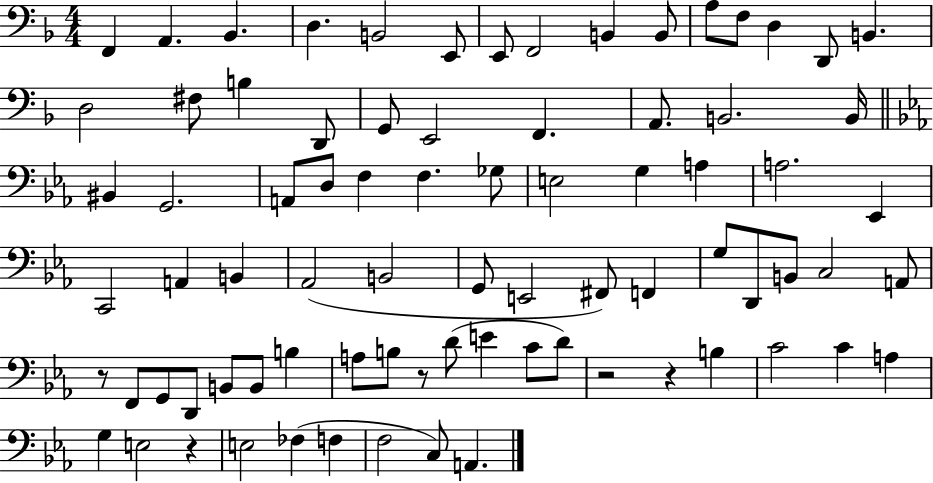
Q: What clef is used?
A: bass